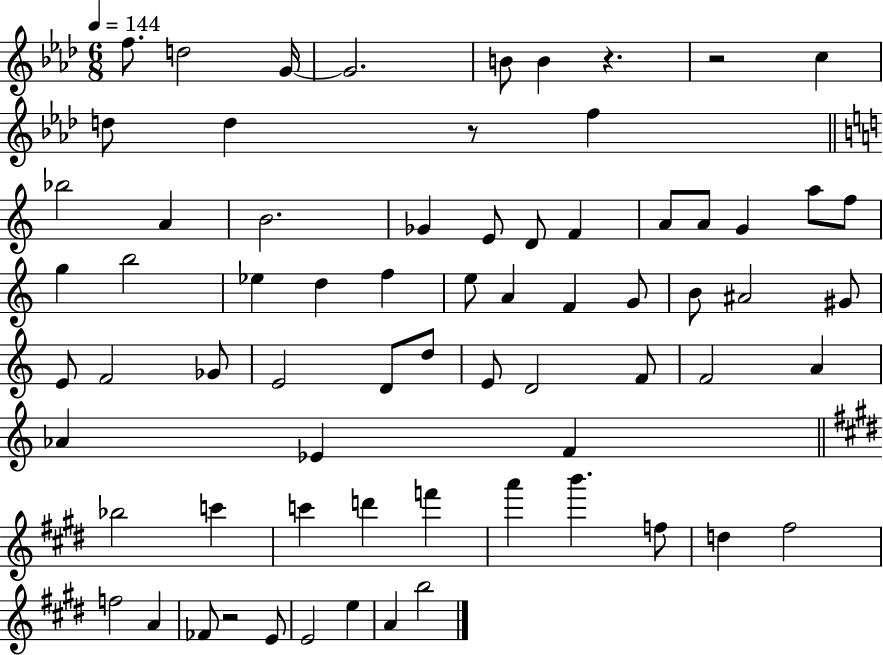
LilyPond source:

{
  \clef treble
  \numericTimeSignature
  \time 6/8
  \key aes \major
  \tempo 4 = 144
  f''8. d''2 g'16~ | g'2. | b'8 b'4 r4. | r2 c''4 | \break d''8 d''4 r8 f''4 | \bar "||" \break \key c \major bes''2 a'4 | b'2. | ges'4 e'8 d'8 f'4 | a'8 a'8 g'4 a''8 f''8 | \break g''4 b''2 | ees''4 d''4 f''4 | e''8 a'4 f'4 g'8 | b'8 ais'2 gis'8 | \break e'8 f'2 ges'8 | e'2 d'8 d''8 | e'8 d'2 f'8 | f'2 a'4 | \break aes'4 ees'4 f'4 | \bar "||" \break \key e \major bes''2 c'''4 | c'''4 d'''4 f'''4 | a'''4 b'''4. f''8 | d''4 fis''2 | \break f''2 a'4 | fes'8 r2 e'8 | e'2 e''4 | a'4 b''2 | \break \bar "|."
}